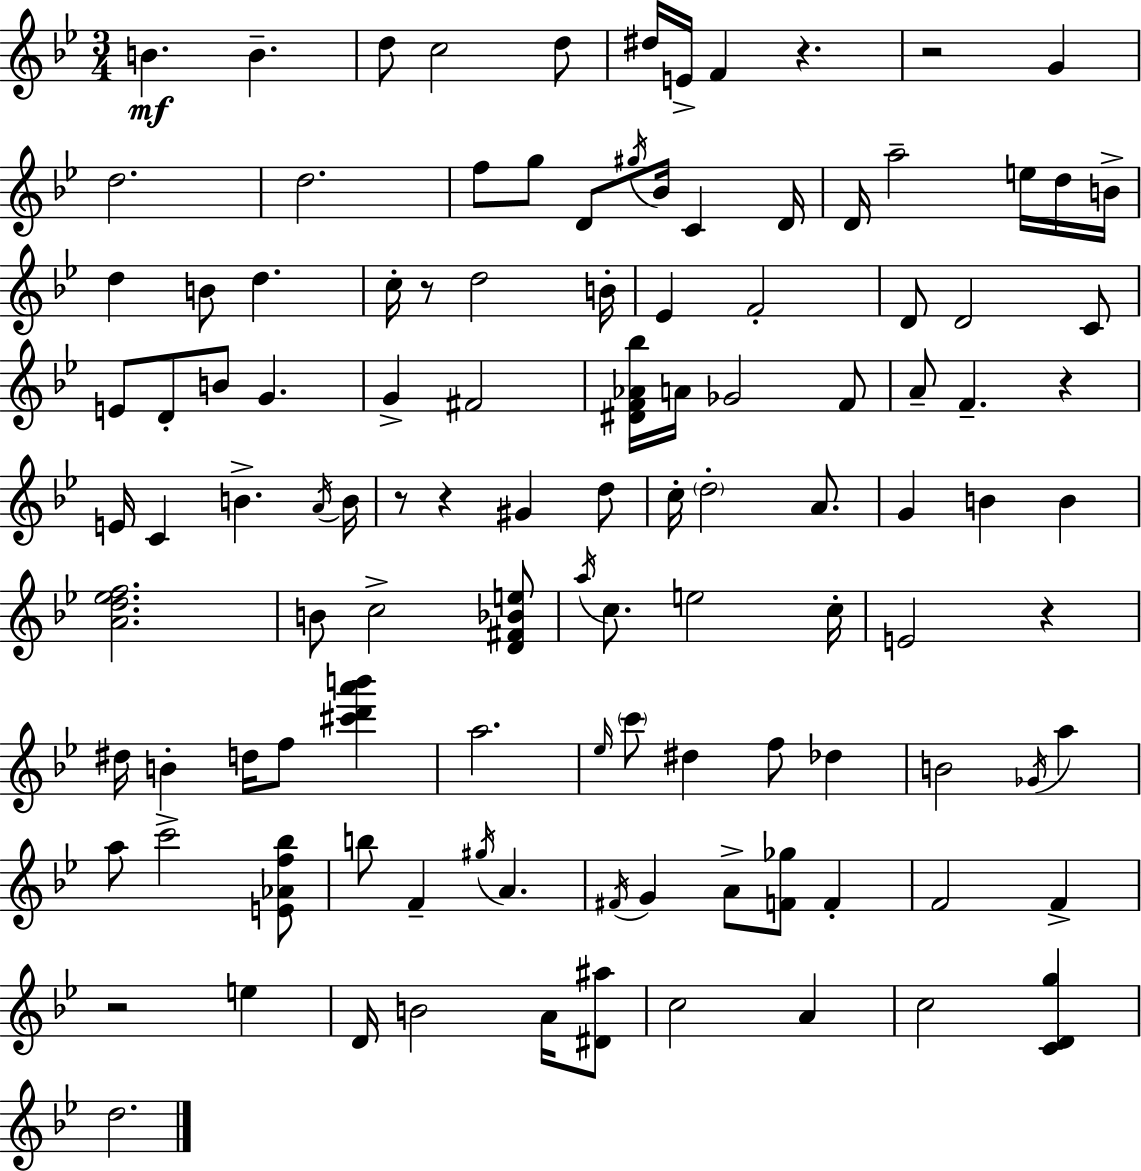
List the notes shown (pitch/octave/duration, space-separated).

B4/q. B4/q. D5/e C5/h D5/e D#5/s E4/s F4/q R/q. R/h G4/q D5/h. D5/h. F5/e G5/e D4/e {G#5/s} Bb4/s C4/q D4/s D4/s A5/h E5/s D5/s B4/s D5/q B4/e D5/q. C5/s R/e D5/h B4/s Eb4/q F4/h D4/e D4/h C4/e E4/e D4/e B4/e G4/q. G4/q F#4/h [D#4,F4,Ab4,Bb5]/s A4/s Gb4/h F4/e A4/e F4/q. R/q E4/s C4/q B4/q. {A4/s} B4/s R/e R/q G#4/q D5/e C5/s D5/h A4/e. G4/q B4/q B4/q [A4,D5,Eb5,F5]/h. B4/e C5/h [D4,F#4,Bb4,E5]/e {A5/s} C5/e. E5/h C5/s E4/h R/q D#5/s B4/q D5/s F5/e [C#6,D6,A6,B6]/q A5/h. {Eb5/s} C6/e D#5/q F5/e Db5/q B4/h {Gb4/s} A5/q A5/e C6/h [E4,Ab4,F5,Bb5]/e B5/e F4/q {G#5/s} A4/q. {F#4/s} G4/q A4/e [F4,Gb5]/e F4/q F4/h F4/q R/h E5/q D4/s B4/h A4/s [D#4,A#5]/e C5/h A4/q C5/h [C4,D4,G5]/q D5/h.